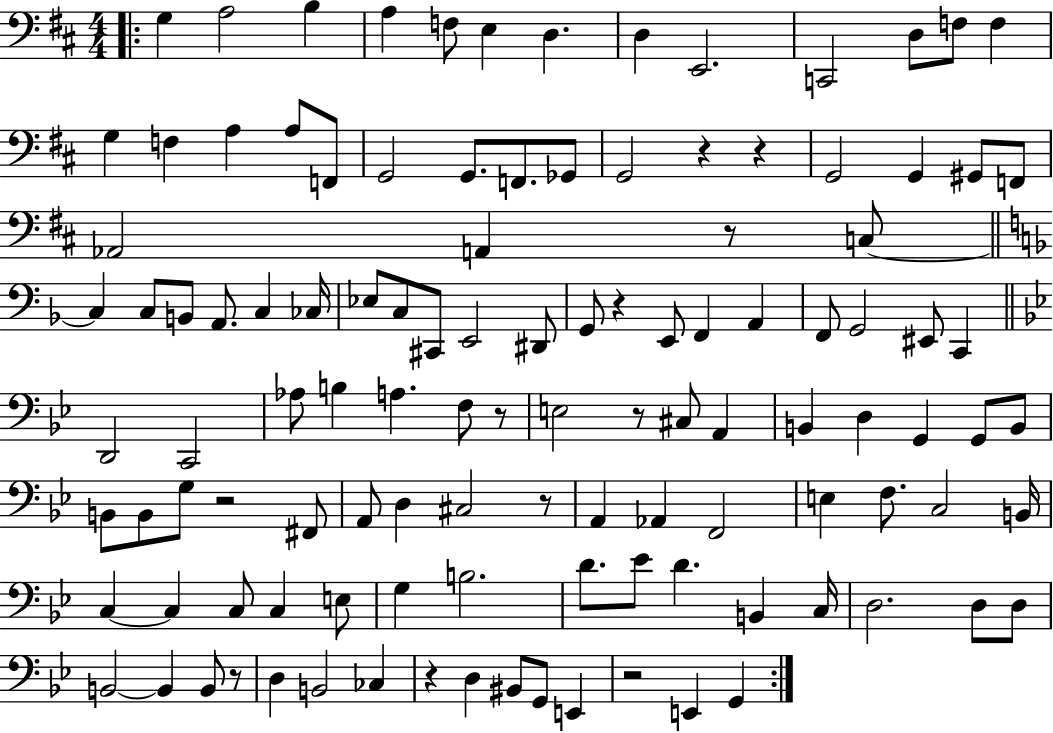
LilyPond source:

{
  \clef bass
  \numericTimeSignature
  \time 4/4
  \key d \major
  \repeat volta 2 { \bar ".|:" g4 a2 b4 | a4 f8 e4 d4. | d4 e,2. | c,2 d8 f8 f4 | \break g4 f4 a4 a8 f,8 | g,2 g,8. f,8. ges,8 | g,2 r4 r4 | g,2 g,4 gis,8 f,8 | \break aes,2 a,4 r8 c8~ | \bar "||" \break \key f \major c4 c8 b,8 a,8. c4 ces16 | ees8 c8 cis,8 e,2 dis,8 | g,8 r4 e,8 f,4 a,4 | f,8 g,2 eis,8 c,4 | \break \bar "||" \break \key bes \major d,2 c,2 | aes8 b4 a4. f8 r8 | e2 r8 cis8 a,4 | b,4 d4 g,4 g,8 b,8 | \break b,8 b,8 g8 r2 fis,8 | a,8 d4 cis2 r8 | a,4 aes,4 f,2 | e4 f8. c2 b,16 | \break c4~ c4 c8 c4 e8 | g4 b2. | d'8. ees'8 d'4. b,4 c16 | d2. d8 d8 | \break b,2~ b,4 b,8 r8 | d4 b,2 ces4 | r4 d4 bis,8 g,8 e,4 | r2 e,4 g,4 | \break }
}